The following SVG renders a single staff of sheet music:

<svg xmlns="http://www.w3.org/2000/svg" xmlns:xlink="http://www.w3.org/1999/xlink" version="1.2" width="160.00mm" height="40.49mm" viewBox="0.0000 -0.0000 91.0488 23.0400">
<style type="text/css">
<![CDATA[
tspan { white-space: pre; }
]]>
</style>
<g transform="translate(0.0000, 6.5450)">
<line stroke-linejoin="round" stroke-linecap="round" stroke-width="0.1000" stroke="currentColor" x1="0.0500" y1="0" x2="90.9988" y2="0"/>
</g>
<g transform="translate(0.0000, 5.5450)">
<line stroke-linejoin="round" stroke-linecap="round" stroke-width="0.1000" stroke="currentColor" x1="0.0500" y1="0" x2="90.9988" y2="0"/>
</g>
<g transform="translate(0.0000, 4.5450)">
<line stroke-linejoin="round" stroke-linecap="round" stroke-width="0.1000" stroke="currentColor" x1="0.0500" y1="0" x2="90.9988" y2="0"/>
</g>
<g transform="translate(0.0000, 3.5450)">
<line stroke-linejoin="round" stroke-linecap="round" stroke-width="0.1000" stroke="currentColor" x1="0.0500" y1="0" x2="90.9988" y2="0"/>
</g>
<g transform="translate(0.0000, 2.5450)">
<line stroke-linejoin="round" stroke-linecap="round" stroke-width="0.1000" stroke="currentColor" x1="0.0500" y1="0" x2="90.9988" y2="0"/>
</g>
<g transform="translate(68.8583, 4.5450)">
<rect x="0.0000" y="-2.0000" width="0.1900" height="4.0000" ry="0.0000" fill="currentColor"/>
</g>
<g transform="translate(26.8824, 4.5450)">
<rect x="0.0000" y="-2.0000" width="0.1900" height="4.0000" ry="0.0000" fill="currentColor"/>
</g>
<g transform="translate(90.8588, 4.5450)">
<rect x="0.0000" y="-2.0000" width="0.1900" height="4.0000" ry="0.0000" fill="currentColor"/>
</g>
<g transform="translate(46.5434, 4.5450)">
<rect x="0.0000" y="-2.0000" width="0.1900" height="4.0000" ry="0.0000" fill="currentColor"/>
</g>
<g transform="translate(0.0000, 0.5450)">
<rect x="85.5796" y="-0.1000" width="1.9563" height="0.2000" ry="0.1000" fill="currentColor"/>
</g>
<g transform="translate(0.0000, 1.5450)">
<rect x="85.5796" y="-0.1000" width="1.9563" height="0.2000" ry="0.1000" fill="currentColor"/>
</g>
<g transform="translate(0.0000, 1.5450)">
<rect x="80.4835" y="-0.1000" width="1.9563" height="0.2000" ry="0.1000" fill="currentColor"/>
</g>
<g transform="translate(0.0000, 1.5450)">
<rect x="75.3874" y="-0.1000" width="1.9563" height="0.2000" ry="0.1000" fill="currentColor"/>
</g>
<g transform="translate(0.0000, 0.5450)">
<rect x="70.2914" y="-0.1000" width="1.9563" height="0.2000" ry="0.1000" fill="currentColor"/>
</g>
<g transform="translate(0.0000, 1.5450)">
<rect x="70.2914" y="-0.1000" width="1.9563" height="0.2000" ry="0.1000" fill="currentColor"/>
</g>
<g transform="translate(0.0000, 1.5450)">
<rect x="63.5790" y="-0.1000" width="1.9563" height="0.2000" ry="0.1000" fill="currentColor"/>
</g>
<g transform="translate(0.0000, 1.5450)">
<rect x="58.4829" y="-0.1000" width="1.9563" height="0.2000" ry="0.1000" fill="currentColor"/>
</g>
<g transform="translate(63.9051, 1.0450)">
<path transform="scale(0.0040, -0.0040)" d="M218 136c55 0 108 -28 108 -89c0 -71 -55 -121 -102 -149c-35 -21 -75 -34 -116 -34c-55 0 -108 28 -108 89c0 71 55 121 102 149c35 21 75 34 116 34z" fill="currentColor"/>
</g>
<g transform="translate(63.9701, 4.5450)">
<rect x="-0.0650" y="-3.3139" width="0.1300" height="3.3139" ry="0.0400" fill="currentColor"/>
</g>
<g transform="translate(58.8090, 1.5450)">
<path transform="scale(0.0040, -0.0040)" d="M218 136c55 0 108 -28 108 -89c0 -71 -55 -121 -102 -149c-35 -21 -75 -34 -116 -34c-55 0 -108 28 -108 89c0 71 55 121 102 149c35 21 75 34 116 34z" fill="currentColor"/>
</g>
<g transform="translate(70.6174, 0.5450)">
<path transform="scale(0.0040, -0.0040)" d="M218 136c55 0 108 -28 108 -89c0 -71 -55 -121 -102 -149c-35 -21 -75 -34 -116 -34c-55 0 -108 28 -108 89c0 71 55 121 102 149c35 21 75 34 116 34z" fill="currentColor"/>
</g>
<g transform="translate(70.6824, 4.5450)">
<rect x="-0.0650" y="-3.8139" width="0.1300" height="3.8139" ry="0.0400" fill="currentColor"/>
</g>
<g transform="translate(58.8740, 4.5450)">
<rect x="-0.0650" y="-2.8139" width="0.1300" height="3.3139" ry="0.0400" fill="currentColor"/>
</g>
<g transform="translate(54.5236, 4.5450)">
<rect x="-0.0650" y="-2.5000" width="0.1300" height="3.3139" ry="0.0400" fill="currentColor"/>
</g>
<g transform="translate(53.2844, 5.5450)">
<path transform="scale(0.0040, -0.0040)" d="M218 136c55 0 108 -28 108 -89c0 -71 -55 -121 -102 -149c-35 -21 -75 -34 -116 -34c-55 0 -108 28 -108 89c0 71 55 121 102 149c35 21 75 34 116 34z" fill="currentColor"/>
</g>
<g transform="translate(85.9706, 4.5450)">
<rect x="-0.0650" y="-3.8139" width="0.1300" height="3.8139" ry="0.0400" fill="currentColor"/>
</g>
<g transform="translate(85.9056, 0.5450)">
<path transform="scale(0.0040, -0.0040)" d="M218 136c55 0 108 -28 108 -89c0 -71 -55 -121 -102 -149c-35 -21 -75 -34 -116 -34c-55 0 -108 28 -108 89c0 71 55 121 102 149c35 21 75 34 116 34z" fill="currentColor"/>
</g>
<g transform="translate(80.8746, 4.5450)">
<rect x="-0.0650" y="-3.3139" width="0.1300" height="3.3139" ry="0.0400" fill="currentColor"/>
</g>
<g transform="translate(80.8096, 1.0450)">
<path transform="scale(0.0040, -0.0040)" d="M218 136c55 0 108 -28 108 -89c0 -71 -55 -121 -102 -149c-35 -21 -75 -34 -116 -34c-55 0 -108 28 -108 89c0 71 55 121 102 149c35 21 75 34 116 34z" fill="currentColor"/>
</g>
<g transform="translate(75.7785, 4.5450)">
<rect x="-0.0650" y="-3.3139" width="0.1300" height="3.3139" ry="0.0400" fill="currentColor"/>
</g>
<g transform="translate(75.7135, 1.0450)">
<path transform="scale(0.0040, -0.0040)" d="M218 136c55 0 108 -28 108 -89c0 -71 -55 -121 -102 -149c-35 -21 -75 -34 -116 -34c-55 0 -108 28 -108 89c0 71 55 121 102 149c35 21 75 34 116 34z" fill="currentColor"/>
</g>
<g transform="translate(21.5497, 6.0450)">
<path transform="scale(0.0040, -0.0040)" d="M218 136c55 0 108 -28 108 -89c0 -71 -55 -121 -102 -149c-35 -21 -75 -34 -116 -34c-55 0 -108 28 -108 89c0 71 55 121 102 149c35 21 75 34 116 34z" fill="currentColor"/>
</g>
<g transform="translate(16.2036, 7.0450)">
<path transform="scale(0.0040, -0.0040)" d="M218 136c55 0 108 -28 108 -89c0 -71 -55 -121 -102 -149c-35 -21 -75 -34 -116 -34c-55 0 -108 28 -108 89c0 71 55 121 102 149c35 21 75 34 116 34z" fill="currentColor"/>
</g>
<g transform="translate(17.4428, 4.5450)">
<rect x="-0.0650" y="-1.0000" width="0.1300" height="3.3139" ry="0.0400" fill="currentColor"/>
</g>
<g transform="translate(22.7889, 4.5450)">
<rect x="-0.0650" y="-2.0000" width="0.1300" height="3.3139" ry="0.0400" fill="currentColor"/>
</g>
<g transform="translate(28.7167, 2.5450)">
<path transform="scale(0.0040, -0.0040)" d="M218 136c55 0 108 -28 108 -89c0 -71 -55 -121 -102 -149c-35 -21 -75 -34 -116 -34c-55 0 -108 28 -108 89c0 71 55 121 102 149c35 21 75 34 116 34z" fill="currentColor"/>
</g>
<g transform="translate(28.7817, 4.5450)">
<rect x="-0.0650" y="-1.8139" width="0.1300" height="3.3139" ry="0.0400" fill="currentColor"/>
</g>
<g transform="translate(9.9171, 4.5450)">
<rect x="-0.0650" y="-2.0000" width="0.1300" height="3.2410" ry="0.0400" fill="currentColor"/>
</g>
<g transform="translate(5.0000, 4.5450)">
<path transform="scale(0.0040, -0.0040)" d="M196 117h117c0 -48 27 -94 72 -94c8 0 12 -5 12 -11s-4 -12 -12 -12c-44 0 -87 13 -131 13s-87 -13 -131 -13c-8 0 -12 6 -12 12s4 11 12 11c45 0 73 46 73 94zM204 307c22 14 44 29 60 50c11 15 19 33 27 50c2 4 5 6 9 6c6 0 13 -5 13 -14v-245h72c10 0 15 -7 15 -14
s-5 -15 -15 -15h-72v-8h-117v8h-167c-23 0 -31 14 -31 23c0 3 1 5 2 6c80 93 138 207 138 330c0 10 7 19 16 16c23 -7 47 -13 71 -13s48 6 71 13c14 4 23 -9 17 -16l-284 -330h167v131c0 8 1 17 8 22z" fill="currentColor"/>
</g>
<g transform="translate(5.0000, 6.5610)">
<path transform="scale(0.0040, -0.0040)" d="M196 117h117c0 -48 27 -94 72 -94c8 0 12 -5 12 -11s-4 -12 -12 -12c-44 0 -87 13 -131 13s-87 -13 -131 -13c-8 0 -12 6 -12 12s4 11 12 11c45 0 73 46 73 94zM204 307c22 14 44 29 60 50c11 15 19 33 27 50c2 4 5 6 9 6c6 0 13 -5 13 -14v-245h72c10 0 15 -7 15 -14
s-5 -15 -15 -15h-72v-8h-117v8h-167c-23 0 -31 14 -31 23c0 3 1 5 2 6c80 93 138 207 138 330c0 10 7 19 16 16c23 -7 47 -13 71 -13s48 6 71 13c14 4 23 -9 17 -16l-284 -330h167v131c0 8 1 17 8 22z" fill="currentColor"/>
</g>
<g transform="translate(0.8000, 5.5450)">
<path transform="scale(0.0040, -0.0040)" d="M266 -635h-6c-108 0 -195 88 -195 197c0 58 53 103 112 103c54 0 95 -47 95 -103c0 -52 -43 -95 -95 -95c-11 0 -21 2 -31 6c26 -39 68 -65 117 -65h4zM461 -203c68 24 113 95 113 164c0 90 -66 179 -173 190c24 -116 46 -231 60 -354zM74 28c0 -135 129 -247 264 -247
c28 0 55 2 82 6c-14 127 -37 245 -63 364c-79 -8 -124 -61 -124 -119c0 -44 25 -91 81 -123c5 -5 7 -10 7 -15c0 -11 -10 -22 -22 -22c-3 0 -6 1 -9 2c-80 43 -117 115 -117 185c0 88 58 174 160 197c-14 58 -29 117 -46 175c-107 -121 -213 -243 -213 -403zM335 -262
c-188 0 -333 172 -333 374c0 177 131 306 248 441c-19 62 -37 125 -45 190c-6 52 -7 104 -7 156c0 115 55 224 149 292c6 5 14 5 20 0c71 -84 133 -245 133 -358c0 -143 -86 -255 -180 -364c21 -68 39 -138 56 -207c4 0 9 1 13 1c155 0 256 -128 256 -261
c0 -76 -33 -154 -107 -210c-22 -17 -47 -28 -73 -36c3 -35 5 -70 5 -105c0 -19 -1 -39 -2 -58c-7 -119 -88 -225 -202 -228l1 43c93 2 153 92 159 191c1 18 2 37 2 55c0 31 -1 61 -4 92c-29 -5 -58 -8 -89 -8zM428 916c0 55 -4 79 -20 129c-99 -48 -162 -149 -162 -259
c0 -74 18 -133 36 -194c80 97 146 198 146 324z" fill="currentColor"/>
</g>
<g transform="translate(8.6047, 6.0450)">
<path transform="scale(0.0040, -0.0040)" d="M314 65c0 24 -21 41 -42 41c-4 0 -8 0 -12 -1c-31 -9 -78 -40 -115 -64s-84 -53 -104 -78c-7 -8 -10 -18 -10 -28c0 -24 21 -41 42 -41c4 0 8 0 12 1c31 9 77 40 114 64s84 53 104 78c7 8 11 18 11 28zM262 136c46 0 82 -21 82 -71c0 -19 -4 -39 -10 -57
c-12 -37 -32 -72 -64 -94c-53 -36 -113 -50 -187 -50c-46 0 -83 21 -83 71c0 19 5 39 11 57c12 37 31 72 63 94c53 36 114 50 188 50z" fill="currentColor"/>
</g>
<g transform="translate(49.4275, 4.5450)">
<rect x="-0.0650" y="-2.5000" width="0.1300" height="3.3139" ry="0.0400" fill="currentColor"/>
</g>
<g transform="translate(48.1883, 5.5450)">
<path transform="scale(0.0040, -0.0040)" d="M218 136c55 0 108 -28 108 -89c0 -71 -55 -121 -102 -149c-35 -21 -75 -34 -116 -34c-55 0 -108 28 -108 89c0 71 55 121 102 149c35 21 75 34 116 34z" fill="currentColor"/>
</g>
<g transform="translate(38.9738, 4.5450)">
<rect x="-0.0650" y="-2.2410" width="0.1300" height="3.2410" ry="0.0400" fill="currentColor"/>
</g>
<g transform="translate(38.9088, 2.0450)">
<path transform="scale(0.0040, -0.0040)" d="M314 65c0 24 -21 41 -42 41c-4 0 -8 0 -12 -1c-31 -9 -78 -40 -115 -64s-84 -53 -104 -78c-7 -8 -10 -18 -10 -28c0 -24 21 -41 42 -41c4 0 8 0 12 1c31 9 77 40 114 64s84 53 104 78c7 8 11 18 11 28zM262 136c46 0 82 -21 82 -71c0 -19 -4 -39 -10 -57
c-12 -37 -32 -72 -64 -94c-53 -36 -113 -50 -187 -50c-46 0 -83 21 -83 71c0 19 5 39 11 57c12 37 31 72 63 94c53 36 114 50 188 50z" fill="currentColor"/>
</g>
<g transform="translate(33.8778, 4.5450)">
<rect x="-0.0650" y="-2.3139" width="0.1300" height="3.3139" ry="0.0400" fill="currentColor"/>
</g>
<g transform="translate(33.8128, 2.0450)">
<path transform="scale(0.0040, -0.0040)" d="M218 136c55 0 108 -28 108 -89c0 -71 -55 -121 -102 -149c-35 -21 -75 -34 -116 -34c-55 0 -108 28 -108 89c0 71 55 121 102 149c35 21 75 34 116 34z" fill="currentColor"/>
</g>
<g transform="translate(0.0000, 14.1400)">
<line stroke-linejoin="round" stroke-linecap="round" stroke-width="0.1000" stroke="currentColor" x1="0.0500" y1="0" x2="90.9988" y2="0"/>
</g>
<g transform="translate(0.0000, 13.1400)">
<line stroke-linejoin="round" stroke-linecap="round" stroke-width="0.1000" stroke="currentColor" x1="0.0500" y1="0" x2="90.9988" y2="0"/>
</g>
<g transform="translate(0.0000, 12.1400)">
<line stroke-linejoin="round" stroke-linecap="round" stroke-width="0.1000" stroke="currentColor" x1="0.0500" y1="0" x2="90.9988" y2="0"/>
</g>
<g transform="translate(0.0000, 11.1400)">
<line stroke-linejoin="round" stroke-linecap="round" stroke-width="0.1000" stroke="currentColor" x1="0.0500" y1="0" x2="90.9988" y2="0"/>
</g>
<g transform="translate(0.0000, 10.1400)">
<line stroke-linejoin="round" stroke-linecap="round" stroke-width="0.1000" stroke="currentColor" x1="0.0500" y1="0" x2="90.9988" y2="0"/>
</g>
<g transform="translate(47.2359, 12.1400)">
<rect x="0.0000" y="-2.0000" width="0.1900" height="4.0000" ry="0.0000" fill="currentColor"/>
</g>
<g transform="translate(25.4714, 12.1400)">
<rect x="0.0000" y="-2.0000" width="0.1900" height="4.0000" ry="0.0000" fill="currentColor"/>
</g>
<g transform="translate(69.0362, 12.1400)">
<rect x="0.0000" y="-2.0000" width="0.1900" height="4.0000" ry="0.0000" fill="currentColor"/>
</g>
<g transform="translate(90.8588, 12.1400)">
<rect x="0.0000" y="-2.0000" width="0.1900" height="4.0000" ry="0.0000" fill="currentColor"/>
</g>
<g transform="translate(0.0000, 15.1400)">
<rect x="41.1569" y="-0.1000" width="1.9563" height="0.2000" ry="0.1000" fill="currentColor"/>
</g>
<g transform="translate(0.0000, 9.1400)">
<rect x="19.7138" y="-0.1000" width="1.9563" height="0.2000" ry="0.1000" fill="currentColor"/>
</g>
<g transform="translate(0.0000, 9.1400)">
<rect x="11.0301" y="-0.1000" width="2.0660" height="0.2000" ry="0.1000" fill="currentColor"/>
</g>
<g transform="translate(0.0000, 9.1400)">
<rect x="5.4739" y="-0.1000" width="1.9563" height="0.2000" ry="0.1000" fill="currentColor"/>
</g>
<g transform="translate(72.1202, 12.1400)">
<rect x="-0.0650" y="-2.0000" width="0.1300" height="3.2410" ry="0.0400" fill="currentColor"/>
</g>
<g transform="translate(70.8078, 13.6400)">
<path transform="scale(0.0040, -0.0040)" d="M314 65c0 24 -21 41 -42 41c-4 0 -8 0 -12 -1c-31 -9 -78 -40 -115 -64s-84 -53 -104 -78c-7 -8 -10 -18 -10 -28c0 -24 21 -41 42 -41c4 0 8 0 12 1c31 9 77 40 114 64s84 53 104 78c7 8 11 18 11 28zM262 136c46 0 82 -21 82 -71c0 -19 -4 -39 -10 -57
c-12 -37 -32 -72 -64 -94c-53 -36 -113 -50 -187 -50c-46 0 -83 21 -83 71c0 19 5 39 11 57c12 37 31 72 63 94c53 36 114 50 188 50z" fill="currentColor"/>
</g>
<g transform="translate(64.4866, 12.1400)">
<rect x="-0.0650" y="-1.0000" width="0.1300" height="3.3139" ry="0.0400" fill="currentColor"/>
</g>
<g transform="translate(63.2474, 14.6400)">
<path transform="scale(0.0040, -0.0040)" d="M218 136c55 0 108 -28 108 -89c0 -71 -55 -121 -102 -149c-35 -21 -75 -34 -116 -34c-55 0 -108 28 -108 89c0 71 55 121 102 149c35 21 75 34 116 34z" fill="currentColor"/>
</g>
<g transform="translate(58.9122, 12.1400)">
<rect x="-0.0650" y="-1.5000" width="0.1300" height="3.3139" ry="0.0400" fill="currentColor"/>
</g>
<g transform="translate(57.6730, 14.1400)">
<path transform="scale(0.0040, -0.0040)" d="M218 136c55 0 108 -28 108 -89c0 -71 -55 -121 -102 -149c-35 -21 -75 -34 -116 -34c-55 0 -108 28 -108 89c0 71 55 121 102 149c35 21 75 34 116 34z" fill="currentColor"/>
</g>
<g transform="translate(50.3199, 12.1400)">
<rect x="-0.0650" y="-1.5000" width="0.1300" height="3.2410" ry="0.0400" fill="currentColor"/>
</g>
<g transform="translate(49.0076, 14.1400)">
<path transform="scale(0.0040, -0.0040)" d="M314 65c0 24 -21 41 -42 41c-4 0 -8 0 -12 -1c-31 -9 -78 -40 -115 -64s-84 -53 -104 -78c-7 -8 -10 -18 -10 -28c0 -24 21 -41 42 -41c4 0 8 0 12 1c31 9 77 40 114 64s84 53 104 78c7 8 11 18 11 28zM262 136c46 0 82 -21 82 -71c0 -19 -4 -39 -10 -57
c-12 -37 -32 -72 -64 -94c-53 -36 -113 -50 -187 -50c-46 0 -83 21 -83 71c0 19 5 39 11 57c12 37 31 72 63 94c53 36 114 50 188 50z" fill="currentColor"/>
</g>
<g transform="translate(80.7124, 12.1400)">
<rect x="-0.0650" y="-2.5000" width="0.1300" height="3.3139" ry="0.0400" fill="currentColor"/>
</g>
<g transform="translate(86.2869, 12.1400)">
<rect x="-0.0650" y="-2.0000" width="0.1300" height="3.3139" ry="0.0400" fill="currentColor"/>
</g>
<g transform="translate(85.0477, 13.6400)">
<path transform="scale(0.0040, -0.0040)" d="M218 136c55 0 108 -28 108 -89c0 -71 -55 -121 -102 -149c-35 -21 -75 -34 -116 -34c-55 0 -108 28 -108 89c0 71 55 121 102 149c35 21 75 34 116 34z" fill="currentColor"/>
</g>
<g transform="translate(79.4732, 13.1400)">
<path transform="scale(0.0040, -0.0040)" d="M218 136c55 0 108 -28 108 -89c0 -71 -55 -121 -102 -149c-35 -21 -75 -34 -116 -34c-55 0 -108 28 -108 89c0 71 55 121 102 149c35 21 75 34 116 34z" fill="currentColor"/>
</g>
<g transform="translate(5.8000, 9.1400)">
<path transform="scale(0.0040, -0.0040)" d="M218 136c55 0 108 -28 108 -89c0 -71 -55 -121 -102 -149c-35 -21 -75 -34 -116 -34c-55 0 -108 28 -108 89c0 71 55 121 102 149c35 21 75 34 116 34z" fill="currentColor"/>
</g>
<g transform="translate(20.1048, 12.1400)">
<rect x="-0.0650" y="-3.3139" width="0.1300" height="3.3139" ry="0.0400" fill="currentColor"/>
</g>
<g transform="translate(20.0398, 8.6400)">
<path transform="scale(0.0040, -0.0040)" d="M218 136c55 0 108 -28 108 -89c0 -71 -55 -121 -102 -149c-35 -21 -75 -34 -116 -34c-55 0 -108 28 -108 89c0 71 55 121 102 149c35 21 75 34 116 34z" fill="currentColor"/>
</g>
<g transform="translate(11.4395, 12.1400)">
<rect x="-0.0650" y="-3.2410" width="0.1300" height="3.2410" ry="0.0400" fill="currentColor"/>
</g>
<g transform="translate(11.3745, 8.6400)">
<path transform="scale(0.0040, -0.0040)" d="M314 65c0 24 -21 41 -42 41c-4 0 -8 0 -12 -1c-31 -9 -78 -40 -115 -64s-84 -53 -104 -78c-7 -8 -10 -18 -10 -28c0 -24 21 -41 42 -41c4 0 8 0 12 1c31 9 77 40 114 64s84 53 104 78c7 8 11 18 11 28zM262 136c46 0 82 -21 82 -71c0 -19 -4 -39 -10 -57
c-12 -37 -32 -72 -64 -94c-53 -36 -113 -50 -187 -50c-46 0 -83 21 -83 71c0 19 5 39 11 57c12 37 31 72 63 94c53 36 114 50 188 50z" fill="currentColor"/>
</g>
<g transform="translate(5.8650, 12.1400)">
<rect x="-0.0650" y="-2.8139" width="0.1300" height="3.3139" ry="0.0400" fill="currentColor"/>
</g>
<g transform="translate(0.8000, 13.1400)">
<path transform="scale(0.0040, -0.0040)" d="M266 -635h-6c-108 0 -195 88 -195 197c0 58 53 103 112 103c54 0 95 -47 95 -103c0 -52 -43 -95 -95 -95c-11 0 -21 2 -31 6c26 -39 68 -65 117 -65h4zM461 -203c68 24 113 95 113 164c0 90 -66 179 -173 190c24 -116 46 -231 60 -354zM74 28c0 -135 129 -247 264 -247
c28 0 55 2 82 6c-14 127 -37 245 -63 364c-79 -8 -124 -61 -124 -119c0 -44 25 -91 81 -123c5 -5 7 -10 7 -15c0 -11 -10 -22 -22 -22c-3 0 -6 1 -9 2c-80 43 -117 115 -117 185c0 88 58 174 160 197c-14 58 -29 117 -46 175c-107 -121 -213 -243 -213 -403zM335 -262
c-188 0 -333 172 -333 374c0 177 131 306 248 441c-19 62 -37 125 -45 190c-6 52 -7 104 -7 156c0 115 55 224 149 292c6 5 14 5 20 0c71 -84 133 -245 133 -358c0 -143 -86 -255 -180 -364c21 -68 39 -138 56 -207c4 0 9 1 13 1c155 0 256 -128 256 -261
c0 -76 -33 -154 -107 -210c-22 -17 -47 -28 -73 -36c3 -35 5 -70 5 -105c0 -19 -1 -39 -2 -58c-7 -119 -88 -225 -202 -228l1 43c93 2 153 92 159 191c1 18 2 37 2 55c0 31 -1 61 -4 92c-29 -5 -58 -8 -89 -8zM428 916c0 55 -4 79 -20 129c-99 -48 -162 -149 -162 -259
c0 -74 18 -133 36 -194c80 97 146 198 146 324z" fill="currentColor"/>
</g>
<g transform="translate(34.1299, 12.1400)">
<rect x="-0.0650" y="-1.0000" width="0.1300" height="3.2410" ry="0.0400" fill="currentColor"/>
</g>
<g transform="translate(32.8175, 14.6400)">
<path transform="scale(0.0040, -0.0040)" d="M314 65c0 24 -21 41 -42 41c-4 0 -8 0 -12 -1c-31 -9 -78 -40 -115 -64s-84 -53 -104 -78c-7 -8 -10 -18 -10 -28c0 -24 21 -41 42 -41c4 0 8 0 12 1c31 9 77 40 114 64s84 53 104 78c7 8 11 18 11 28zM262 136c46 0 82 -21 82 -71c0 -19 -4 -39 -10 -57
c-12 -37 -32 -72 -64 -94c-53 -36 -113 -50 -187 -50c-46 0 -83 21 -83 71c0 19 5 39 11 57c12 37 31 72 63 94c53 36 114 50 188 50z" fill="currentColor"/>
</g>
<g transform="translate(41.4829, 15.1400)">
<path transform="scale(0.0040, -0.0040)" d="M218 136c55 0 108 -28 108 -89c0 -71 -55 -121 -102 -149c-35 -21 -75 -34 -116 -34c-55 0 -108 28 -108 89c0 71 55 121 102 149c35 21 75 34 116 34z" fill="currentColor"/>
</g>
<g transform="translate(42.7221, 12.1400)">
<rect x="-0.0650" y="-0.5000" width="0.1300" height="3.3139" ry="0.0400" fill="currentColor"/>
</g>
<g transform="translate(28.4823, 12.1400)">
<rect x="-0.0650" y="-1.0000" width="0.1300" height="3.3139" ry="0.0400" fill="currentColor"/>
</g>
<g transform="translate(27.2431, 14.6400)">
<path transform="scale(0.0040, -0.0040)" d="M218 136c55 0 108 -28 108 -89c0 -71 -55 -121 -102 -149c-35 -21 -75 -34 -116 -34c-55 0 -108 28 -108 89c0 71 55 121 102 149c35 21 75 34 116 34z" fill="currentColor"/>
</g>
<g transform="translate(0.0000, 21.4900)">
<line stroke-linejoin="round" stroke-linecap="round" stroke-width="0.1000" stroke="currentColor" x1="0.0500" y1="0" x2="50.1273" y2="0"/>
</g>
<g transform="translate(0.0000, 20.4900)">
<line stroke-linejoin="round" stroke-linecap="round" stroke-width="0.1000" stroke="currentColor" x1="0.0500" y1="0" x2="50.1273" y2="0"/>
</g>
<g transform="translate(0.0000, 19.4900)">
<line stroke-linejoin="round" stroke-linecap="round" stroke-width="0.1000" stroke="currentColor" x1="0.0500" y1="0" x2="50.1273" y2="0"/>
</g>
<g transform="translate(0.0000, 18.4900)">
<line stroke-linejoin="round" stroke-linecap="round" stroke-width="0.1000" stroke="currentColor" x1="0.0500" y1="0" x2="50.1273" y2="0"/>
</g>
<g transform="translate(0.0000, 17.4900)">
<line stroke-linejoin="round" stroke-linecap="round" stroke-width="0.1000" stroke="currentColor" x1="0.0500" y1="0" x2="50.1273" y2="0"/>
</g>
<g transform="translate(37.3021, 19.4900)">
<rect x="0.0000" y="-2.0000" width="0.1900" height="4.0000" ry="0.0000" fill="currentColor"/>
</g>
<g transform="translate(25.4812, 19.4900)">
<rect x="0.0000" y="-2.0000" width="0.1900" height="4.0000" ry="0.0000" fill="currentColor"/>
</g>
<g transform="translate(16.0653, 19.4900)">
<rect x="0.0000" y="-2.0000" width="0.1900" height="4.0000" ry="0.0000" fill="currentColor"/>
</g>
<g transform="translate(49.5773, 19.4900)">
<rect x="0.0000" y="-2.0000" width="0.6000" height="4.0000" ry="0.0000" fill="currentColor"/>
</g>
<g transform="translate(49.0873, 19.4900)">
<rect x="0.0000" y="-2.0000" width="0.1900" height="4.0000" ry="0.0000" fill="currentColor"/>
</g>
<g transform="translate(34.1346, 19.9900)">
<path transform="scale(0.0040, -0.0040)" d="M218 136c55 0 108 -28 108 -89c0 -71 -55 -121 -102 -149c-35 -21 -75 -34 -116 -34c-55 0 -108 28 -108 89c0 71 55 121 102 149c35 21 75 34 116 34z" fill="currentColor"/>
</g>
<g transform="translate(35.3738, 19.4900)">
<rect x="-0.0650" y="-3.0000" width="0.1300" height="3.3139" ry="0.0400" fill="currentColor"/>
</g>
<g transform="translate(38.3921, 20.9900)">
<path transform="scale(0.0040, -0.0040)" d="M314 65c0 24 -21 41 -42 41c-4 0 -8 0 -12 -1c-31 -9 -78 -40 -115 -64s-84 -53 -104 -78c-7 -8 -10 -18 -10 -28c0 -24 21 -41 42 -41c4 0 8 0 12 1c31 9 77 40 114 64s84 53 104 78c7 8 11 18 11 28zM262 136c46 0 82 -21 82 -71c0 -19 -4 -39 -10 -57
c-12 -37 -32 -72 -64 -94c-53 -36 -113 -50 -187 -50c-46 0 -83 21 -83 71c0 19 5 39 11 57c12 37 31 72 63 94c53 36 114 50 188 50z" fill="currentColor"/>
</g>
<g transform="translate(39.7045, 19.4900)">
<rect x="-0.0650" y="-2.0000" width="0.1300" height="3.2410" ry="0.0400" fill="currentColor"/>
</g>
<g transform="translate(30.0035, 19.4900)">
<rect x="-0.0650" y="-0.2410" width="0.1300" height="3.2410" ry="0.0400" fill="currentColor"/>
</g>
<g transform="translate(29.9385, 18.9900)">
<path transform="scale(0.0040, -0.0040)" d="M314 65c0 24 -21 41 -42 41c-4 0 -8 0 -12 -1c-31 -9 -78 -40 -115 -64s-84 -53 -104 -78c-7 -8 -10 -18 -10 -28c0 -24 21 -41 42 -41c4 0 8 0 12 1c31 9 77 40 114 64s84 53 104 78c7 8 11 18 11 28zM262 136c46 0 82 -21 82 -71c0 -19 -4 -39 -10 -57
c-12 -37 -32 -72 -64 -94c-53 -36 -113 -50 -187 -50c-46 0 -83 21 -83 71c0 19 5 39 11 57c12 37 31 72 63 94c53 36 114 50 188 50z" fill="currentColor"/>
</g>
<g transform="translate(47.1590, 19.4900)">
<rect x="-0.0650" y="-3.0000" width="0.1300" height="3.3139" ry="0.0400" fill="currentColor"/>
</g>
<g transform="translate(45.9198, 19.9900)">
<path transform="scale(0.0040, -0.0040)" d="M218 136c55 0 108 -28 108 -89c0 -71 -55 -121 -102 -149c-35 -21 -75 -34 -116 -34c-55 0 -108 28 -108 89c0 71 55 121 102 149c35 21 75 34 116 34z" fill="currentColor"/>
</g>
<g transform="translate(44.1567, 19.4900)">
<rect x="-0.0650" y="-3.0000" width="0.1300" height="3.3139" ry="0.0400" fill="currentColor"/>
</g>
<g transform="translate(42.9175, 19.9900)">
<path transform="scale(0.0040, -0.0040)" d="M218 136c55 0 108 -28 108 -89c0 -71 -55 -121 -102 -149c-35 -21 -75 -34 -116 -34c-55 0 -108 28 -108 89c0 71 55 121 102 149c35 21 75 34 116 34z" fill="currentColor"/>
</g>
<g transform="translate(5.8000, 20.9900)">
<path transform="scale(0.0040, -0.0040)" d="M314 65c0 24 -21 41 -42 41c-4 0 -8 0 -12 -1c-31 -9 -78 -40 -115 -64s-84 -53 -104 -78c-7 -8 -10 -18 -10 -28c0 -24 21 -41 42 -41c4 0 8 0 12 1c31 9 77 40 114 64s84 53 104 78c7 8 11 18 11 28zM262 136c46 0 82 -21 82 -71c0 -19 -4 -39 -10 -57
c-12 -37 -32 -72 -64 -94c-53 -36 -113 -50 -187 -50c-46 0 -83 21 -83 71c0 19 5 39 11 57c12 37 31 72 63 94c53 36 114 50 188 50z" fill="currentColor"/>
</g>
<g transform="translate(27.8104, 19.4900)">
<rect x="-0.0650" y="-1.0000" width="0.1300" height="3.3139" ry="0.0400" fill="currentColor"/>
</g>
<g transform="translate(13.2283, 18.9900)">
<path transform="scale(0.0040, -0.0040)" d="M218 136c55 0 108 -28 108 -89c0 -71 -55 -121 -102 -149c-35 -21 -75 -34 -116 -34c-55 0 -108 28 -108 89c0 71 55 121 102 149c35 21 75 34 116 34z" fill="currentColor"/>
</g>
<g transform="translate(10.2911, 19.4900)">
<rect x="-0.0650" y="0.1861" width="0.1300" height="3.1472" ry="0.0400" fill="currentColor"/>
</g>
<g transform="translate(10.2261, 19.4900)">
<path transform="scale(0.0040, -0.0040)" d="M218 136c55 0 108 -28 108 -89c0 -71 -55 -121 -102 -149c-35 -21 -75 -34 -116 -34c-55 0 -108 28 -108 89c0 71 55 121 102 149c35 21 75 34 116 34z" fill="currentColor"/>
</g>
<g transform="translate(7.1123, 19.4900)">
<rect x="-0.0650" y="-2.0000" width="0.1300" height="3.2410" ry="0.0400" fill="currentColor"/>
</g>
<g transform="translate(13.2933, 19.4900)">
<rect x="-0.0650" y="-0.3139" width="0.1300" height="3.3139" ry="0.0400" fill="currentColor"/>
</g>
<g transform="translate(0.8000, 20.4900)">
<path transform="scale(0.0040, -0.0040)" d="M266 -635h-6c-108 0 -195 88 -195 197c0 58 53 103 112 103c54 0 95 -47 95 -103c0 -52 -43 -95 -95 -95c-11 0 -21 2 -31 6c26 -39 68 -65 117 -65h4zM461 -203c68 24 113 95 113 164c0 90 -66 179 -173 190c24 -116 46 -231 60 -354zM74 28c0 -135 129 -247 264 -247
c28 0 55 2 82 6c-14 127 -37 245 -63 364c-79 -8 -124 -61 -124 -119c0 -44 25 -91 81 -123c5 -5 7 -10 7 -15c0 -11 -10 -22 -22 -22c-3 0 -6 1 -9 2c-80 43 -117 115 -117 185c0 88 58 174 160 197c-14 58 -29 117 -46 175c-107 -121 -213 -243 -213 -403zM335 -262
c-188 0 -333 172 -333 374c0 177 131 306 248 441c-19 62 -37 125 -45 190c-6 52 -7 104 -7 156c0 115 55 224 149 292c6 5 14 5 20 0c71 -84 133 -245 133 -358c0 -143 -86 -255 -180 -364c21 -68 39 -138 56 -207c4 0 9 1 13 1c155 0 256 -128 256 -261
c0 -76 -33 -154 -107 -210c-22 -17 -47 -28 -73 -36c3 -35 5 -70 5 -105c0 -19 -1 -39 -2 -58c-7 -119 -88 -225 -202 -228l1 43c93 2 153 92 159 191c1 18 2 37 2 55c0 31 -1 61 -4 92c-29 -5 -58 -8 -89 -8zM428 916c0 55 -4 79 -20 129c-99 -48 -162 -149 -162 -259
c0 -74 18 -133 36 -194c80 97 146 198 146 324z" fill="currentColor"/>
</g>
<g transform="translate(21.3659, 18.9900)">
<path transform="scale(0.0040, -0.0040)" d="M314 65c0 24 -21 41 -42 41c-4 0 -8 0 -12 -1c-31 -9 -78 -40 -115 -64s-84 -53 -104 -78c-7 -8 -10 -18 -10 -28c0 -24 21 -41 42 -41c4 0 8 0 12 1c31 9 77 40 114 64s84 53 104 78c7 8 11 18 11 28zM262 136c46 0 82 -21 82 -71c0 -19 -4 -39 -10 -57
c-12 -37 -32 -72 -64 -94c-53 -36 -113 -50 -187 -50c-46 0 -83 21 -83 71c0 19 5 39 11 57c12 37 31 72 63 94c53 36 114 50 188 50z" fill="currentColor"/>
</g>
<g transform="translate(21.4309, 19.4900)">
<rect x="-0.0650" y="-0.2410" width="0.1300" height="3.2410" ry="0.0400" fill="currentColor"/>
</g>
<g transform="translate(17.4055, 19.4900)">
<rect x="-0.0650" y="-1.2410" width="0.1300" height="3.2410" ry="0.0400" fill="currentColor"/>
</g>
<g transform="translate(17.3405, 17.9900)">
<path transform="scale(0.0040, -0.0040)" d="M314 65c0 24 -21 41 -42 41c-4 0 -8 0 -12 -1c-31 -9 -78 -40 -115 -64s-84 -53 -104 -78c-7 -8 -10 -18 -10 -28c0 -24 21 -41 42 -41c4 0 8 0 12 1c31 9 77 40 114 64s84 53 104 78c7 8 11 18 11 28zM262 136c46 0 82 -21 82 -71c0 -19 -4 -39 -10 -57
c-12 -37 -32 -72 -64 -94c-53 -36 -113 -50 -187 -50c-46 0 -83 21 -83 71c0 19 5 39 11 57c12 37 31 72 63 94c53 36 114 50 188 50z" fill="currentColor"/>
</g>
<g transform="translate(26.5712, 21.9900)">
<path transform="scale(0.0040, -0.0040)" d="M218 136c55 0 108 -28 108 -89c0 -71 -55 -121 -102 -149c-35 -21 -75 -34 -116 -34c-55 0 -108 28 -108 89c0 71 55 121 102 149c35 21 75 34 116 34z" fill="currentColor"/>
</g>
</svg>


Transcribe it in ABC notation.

X:1
T:
M:4/4
L:1/8
K:C
F4 D2 F2 | f2 g2 g4 | G2 G2 a2 b2 | c'2 b2 b2 c'2 |
a2 b4 b2 | D2 D4 C2 | E4 E2 D2 | F4 G2 F2 |
F4 B2 c2 | e4 c4 | D2 c4 A2 | F4 A2 A2 |]